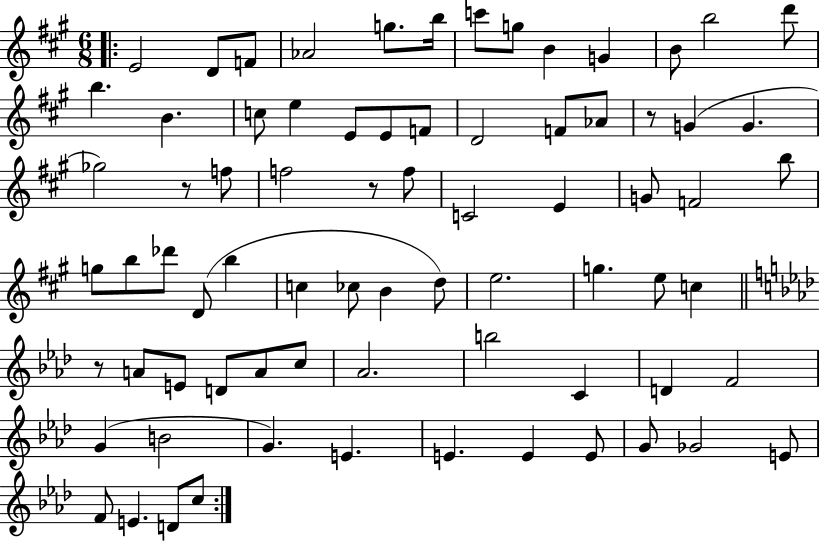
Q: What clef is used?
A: treble